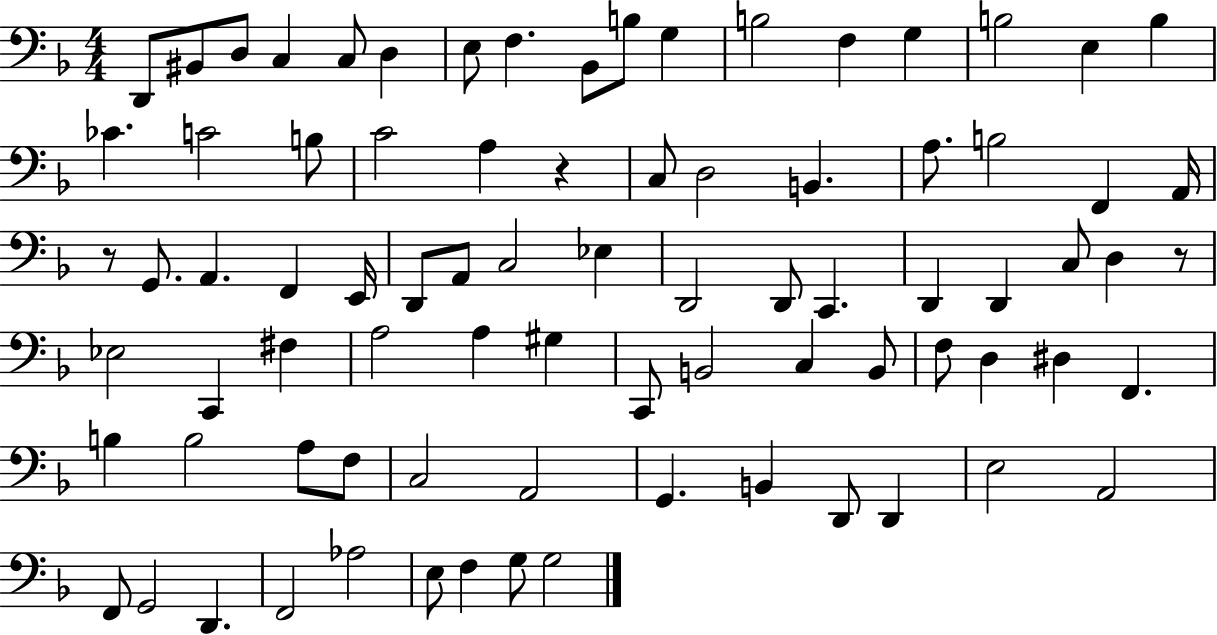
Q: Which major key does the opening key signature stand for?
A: F major